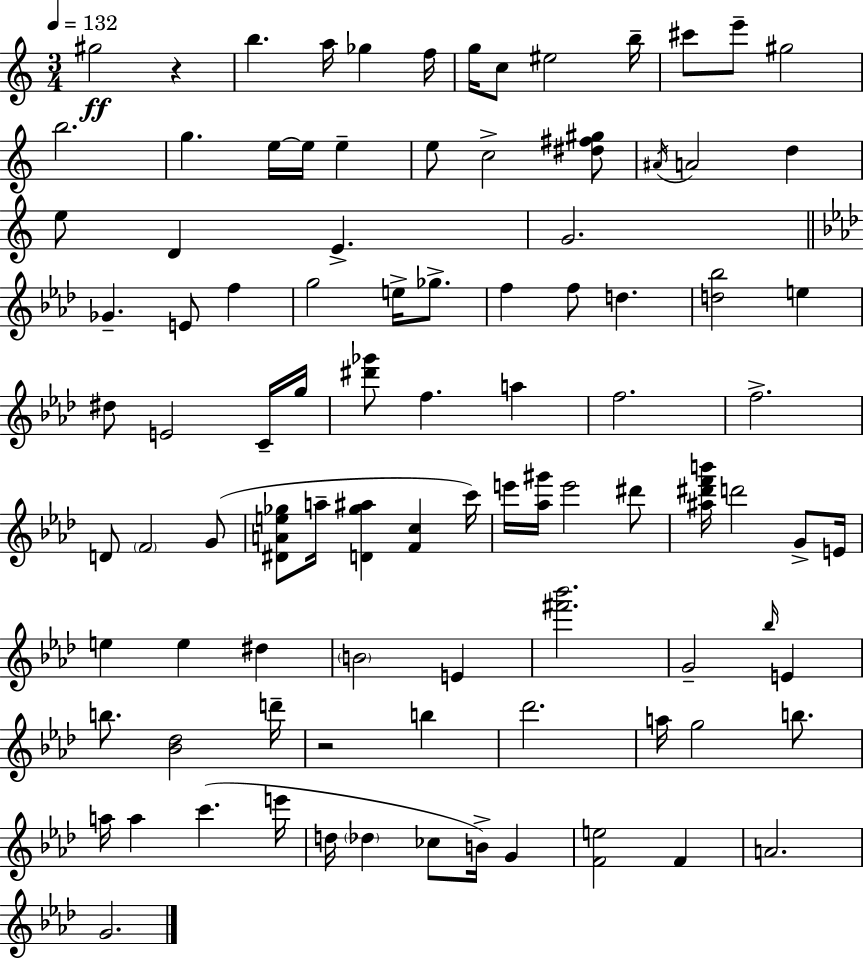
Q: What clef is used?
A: treble